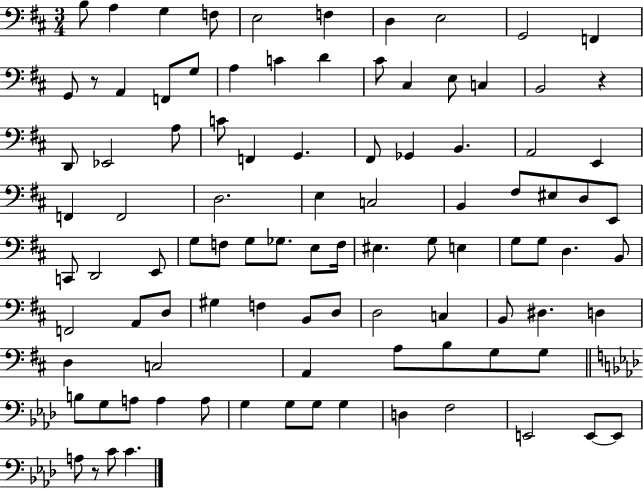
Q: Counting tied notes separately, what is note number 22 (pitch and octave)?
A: B2